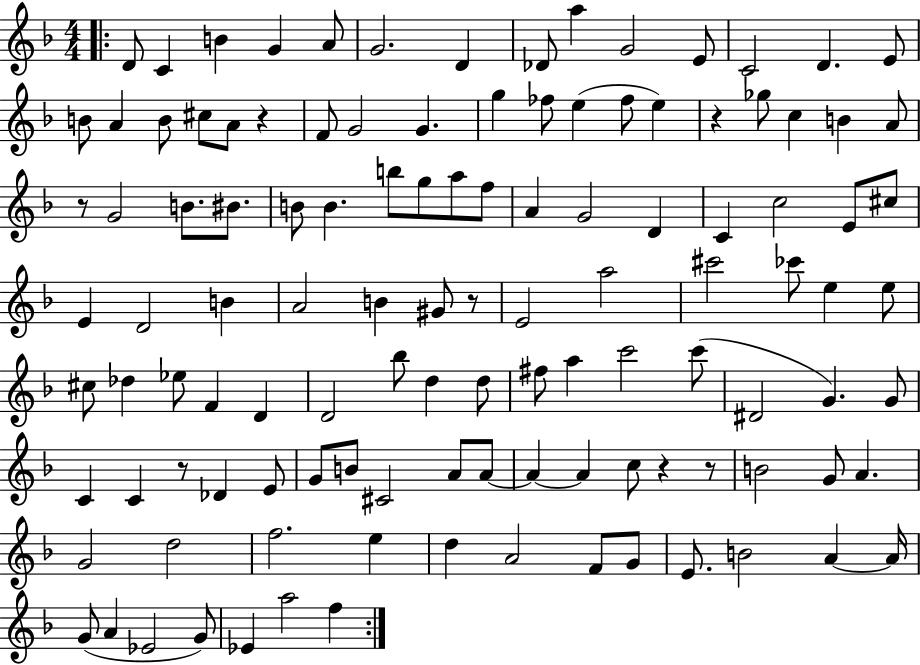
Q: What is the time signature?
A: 4/4